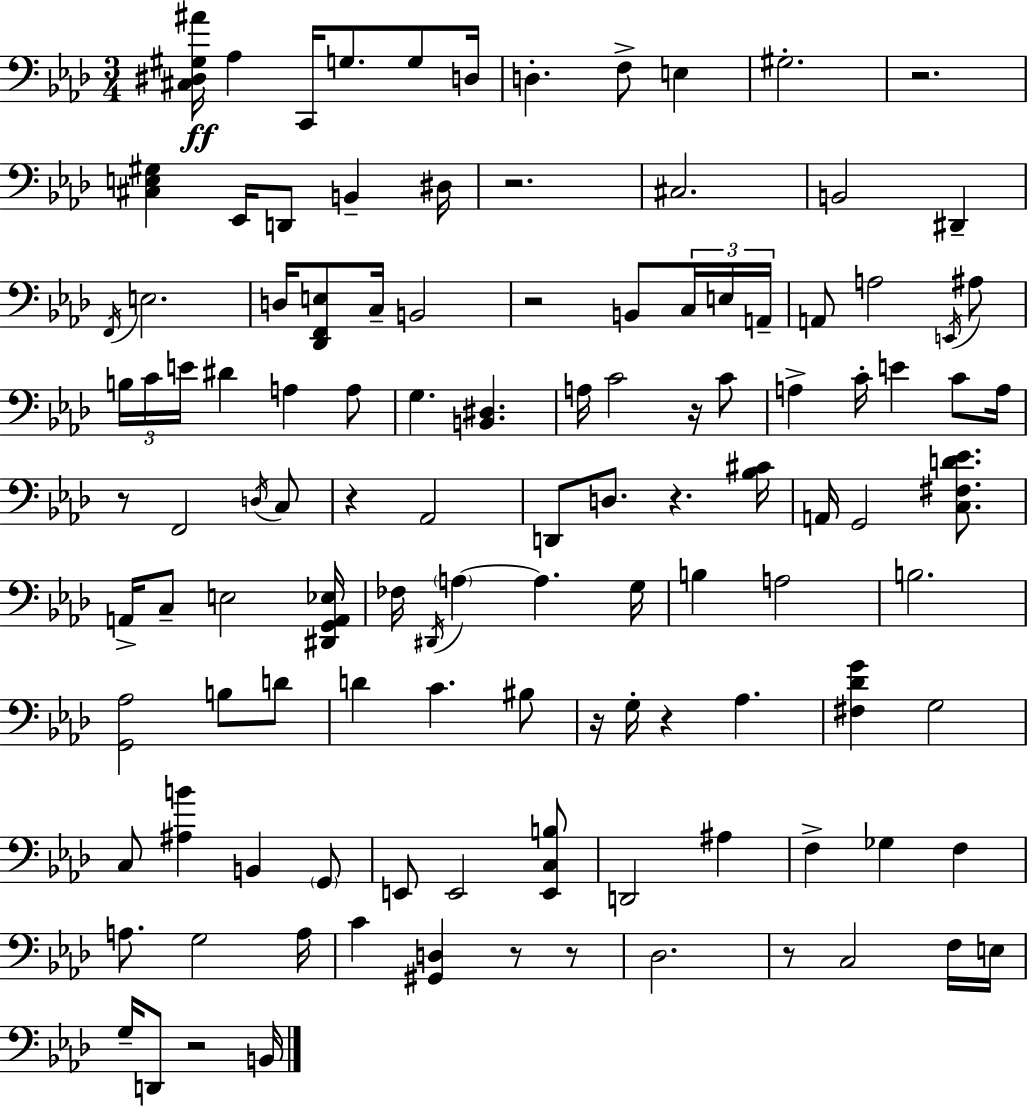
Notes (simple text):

[C#3,D#3,G#3,A#4]/s Ab3/q C2/s G3/e. G3/e D3/s D3/q. F3/e E3/q G#3/h. R/h. [C#3,E3,G#3]/q Eb2/s D2/e B2/q D#3/s R/h. C#3/h. B2/h D#2/q {F2/s} E3/h. D3/s [Db2,F2,E3]/e C3/s B2/h R/h B2/e 3(C3/s E3/s A2/s) A2/e A3/h {E2/s} A#3/e 3(B3/s C4/s E4/s) D#4/q A3/q A3/e G3/q. [B2,D#3]/q. A3/s C4/h R/s C4/e A3/q C4/s E4/q C4/e A3/s R/e F2/h {D3/s} C3/e R/q Ab2/h D2/e D3/e. R/q. [Bb3,C#4]/s A2/s G2/h [C3,F#3,D4,Eb4]/e. A2/s C3/e E3/h [D#2,G2,A2,Eb3]/s Fb3/s {D#2/s} A3/q A3/q. G3/s B3/q A3/h B3/h. [G2,Ab3]/h B3/e D4/e D4/q C4/q. B#3/e R/s G3/s R/q Ab3/q. [F#3,Db4,G4]/q G3/h C3/e [A#3,B4]/q B2/q G2/e E2/e E2/h [E2,C3,B3]/e D2/h A#3/q F3/q Gb3/q F3/q A3/e. G3/h A3/s C4/q [G#2,D3]/q R/e R/e Db3/h. R/e C3/h F3/s E3/s G3/s D2/e R/h B2/s